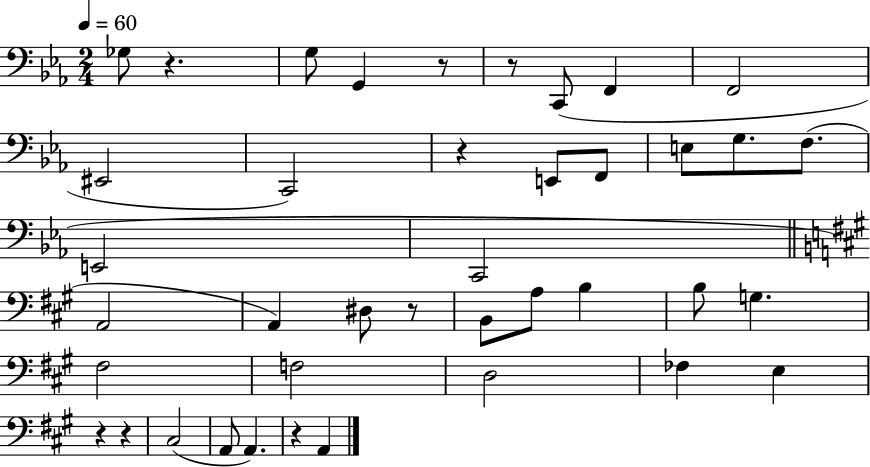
X:1
T:
M:2/4
L:1/8
Q:1/4=60
K:Eb clef=bass
_G, z3 | G, G,,2 z | z (C,, F,,2 | F,,4 |
^E,,4 | C,,4) | z2 =E,, F,, | =E, G,3/2 (F,3/2 |
=E,,4 | C,,4 ||
K:A clef=bass
A,,4 | A,,2) ^D, z | B,, A, B,2 | B, =G,3 |
F,4 | =F,4 | D,4 | _F,2 E,2 |
z2 z2 | (C,4 | A,, A,,3) | z2 A,,2 |]